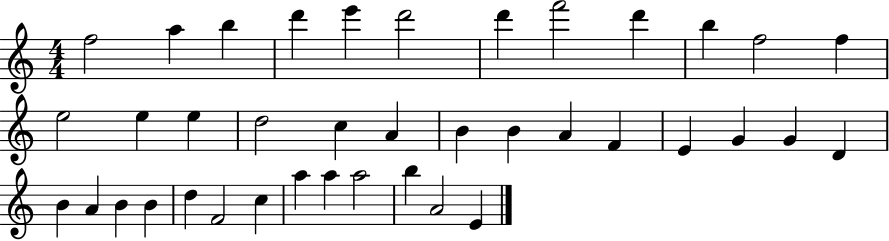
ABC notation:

X:1
T:
M:4/4
L:1/8
K:C
f4 a2 b2 | d'2 e'2 d'4 | d'2 f'4 d'2 | b2 f4 f2 |
e4 e2 e2 | d4 c2 A2 | B2 B2 A2 F2 | E2 G2 G2 D2 |
B2 A2 B2 B2 | d2 F4 c2 | a2 a2 a4 | b2 A4 E2 |]